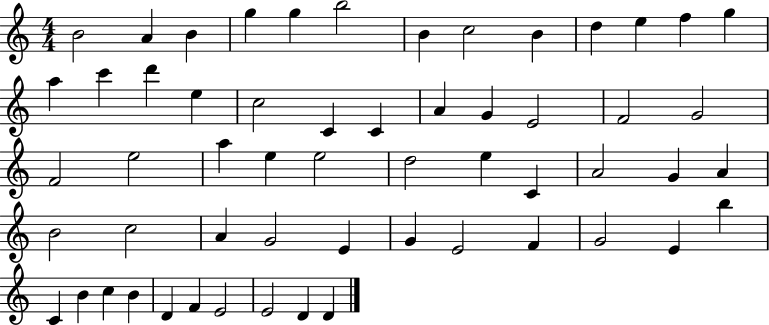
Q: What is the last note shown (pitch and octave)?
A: D4